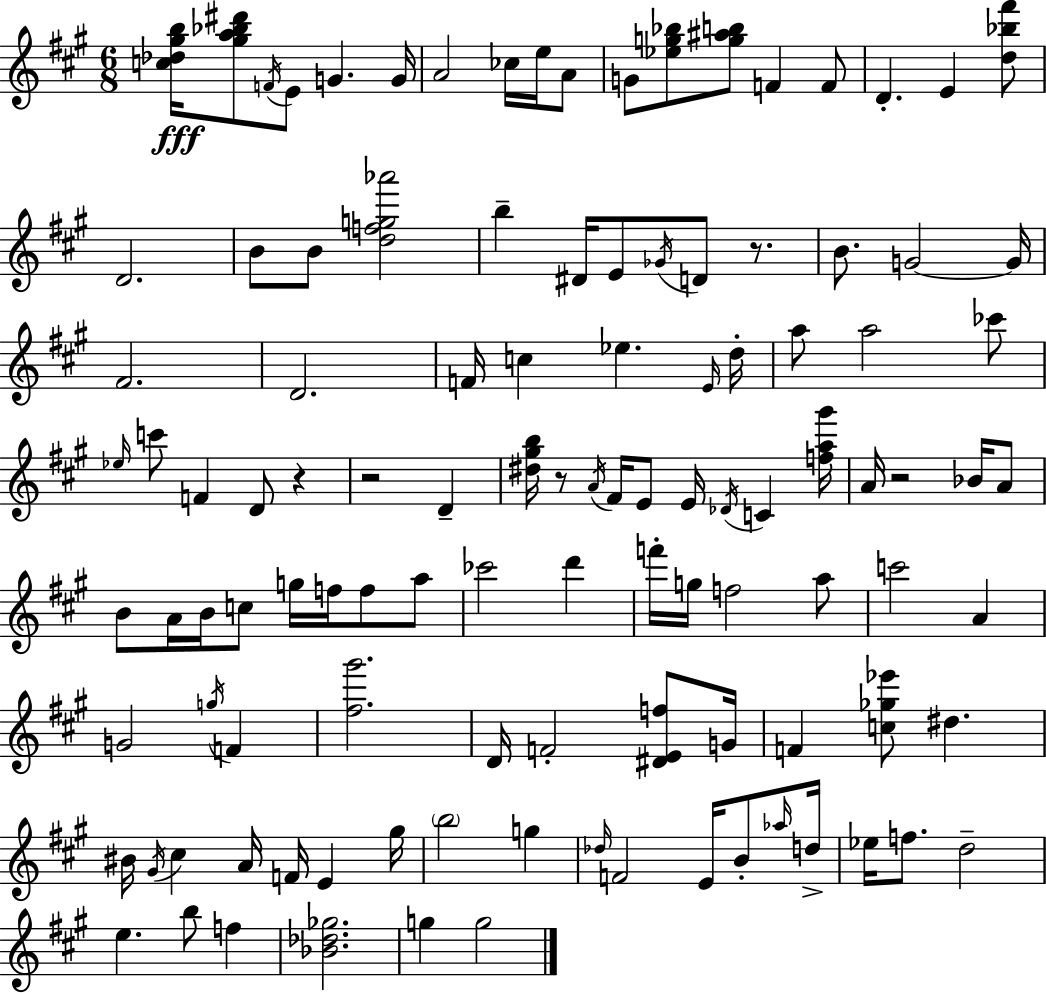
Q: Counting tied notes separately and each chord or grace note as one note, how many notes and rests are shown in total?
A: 112